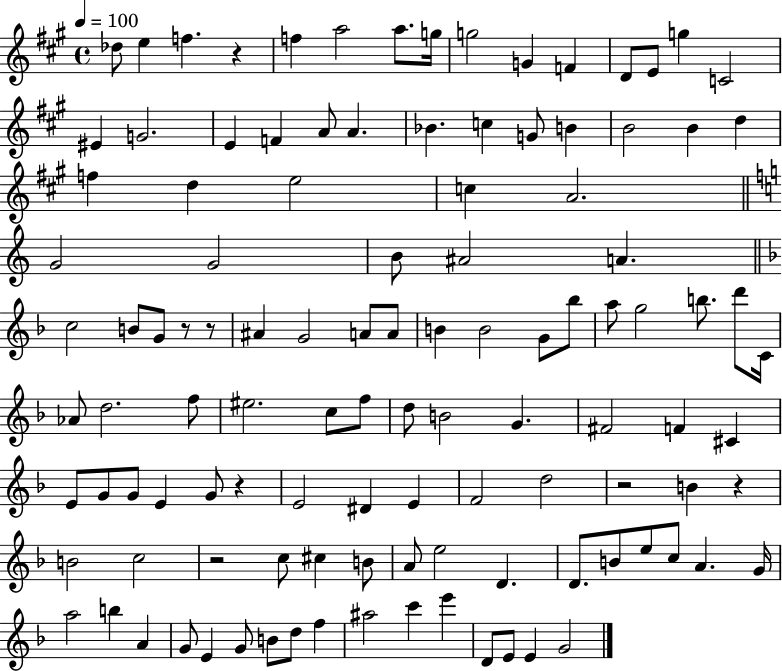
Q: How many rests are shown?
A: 7